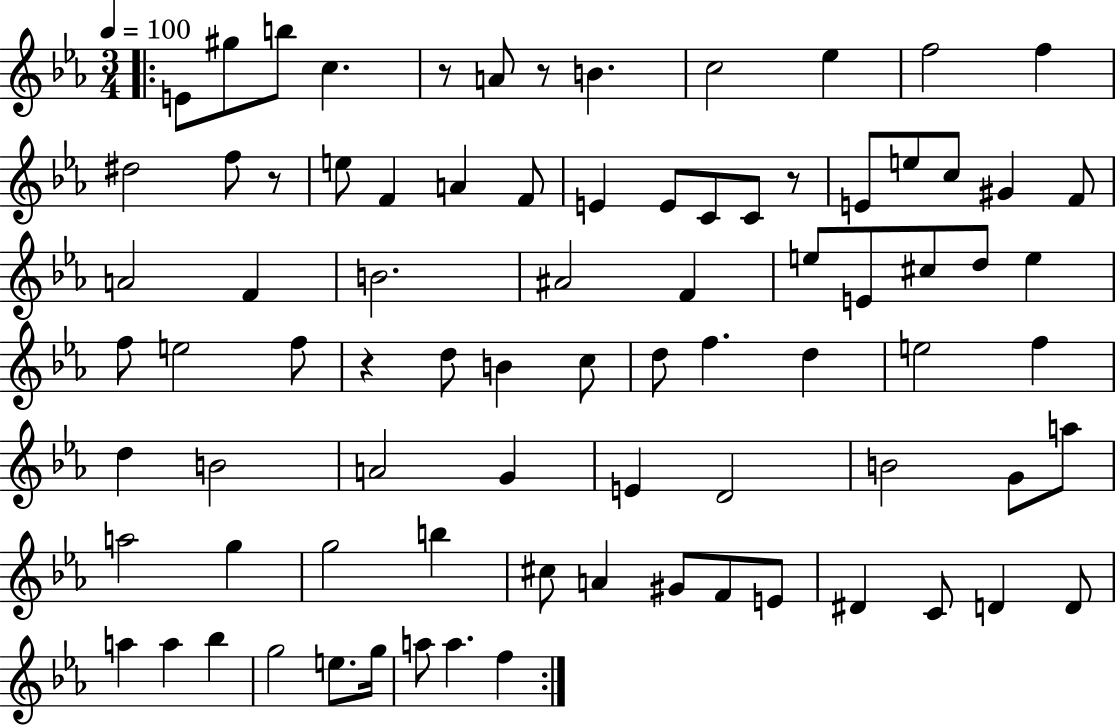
E4/e G#5/e B5/e C5/q. R/e A4/e R/e B4/q. C5/h Eb5/q F5/h F5/q D#5/h F5/e R/e E5/e F4/q A4/q F4/e E4/q E4/e C4/e C4/e R/e E4/e E5/e C5/e G#4/q F4/e A4/h F4/q B4/h. A#4/h F4/q E5/e E4/e C#5/e D5/e E5/q F5/e E5/h F5/e R/q D5/e B4/q C5/e D5/e F5/q. D5/q E5/h F5/q D5/q B4/h A4/h G4/q E4/q D4/h B4/h G4/e A5/e A5/h G5/q G5/h B5/q C#5/e A4/q G#4/e F4/e E4/e D#4/q C4/e D4/q D4/e A5/q A5/q Bb5/q G5/h E5/e. G5/s A5/e A5/q. F5/q